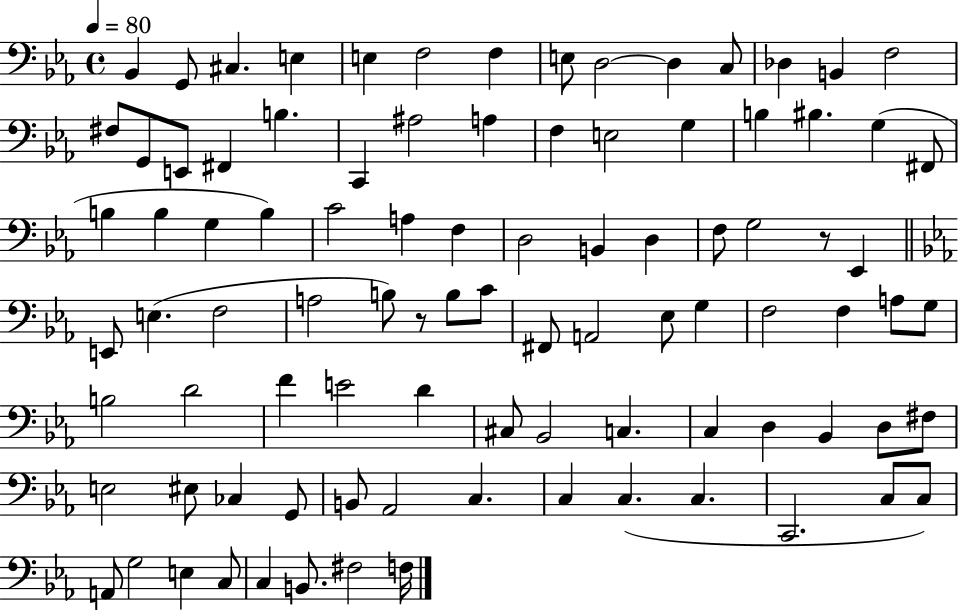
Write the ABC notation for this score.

X:1
T:
M:C
L:1/8
Q:1/4=80
K:Eb clef=bass
B,,2 G,, ^C,3 =E,2 | =E,2 F,4 F,2 | =E, D,4- D,2 C, | _D,2 =B,,2 F,4 |
^F, G,, =E,, ^F,,2 =B,3 | C,,2 ^A,4 =A,2 | F,2 =E,4 G,2 | =B,2 ^B,3 (G,2 ^F,, |
=B,2 =B,2 G,2 =B,2) | C4 =A,2 F,2 | D,4 =B,,2 D,2 | F, G,4 z E,,2 ||
K:Cm clef=bass
=E,, (=E,3 F,4 | =A,4 =B,) z =B, C | ^F,, =A,,4 E, G,2 | F,4 F,2 =A, G, |
=B,4 D4 | F2 =E4 D2 | ^C, B,,4 =C,3 | C,2 D,2 B,,2 D, ^F, |
=E,4 ^E, _C,2 G,, | =B,, A,,4 C,3 | C,2 (C,3 C,3 | C,,6 C, C,) |
=A,, G,4 =E,2 C, | C,2 =B,,3/2 ^F,4 =F,/2 |]